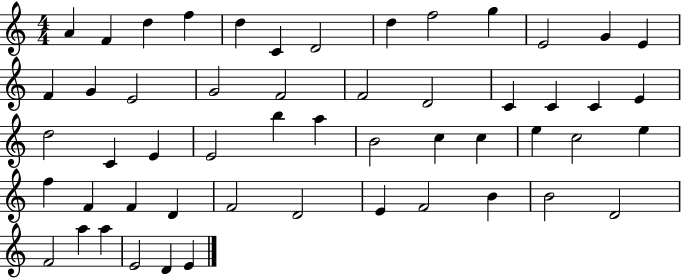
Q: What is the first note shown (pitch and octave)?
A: A4